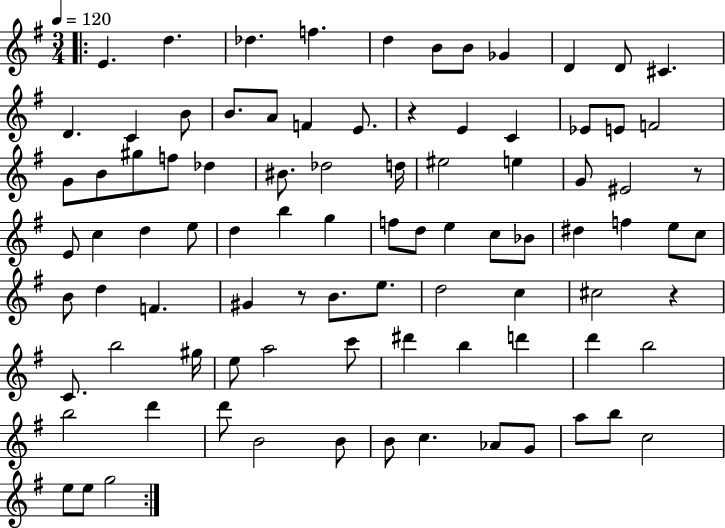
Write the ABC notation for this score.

X:1
T:
M:3/4
L:1/8
Q:1/4=120
K:G
|: E3 d3 | _d3 =f3 | d2 B B _G2 | D2 D ^C3 |
D3 C2 B | B3/2 A =F2 E3/2 | z2 E2 C2 | _E =E =F4 |
G B ^g =f _d2 | ^B3/2 _d4 =d/2 | ^e4 =e2 | G ^E4 z |
E c2 d2 e | d2 b2 g2 | =f d e2 c _B | ^d2 =f2 e c |
B d2 =F3 | ^G2 z B3/2 e3/2 | d4 c2 | ^c4 z2 |
C3/2 b4 ^g/2 | e a4 c' | ^d'2 b2 =d'2 | d'2 b4 |
b4 d'2 | d' B4 B | B c3 _A G | a b c4 |
e e g4 :|